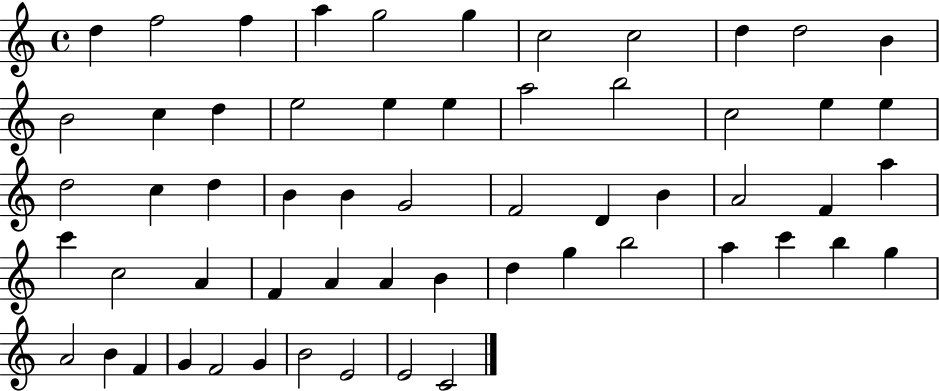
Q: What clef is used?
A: treble